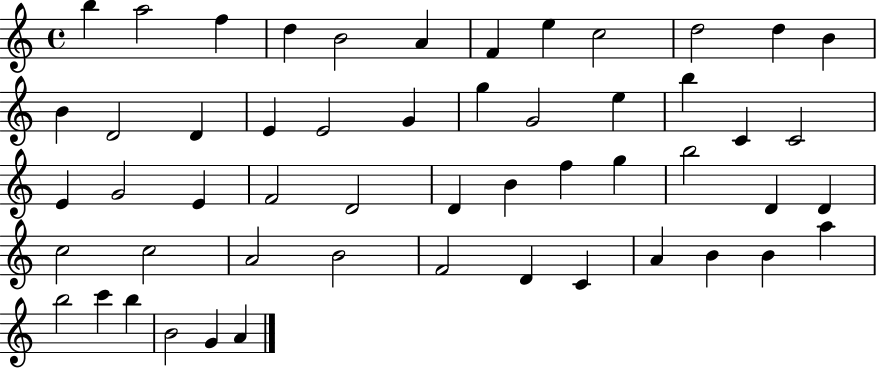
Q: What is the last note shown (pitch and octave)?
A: A4